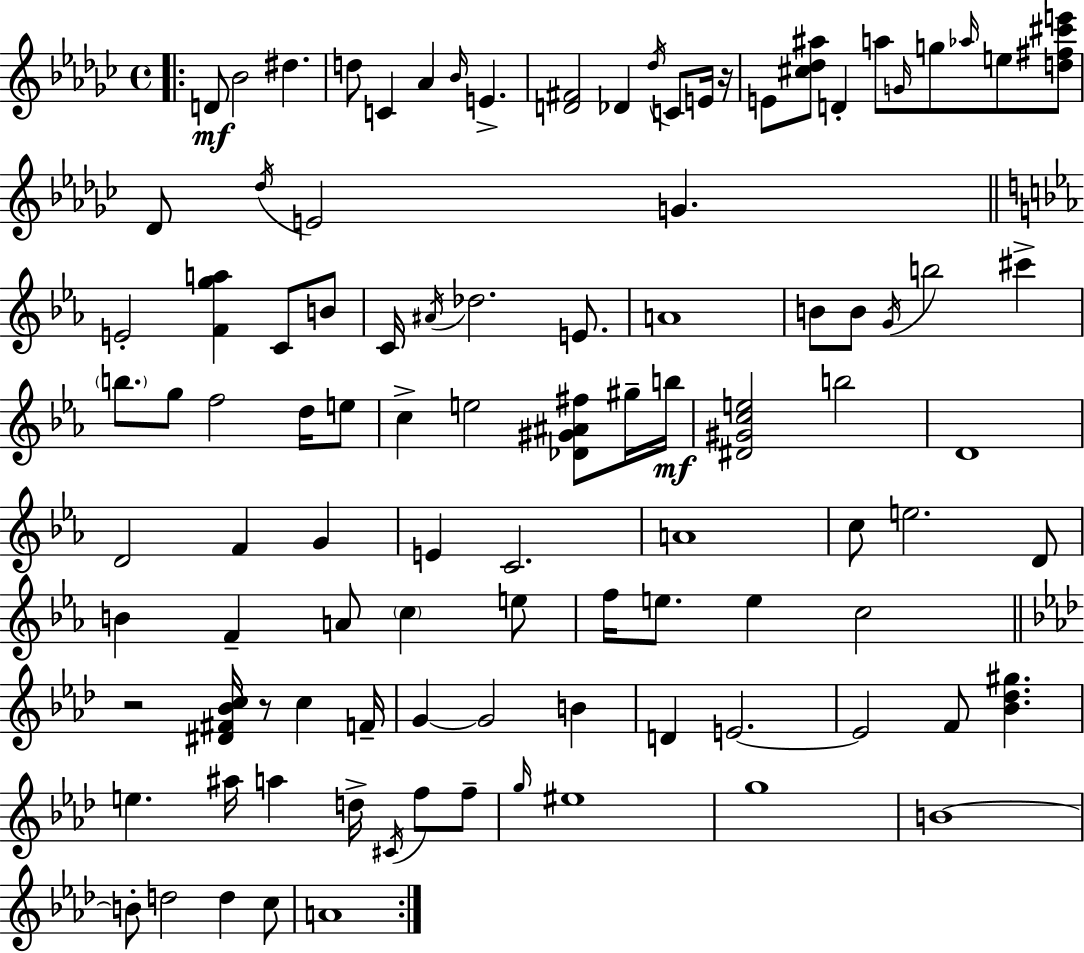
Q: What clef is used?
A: treble